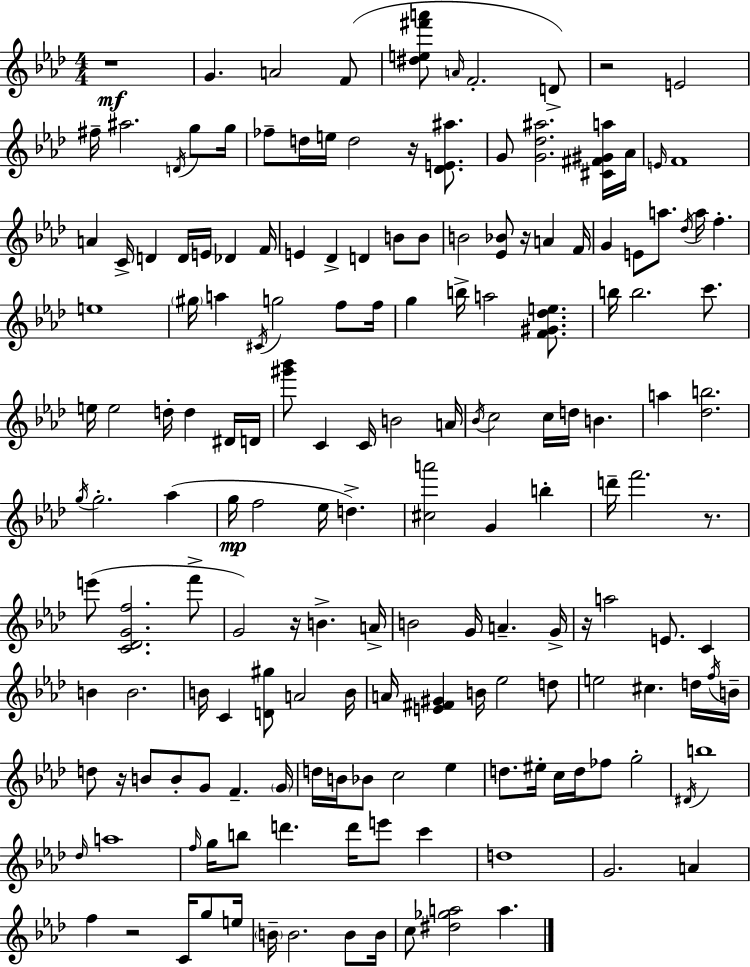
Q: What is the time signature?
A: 4/4